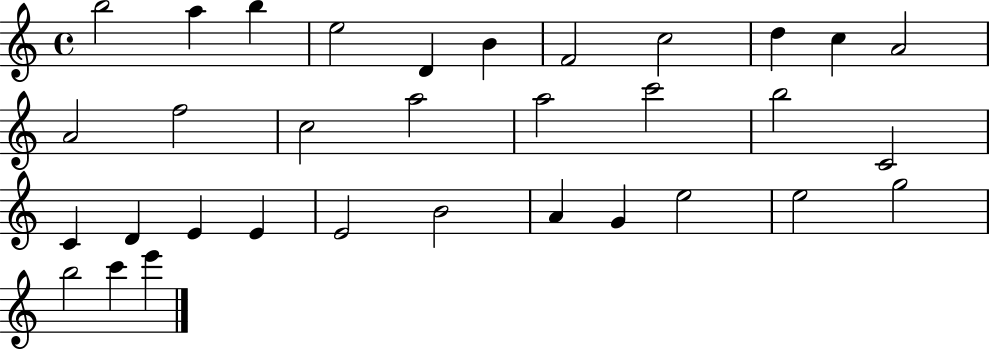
B5/h A5/q B5/q E5/h D4/q B4/q F4/h C5/h D5/q C5/q A4/h A4/h F5/h C5/h A5/h A5/h C6/h B5/h C4/h C4/q D4/q E4/q E4/q E4/h B4/h A4/q G4/q E5/h E5/h G5/h B5/h C6/q E6/q